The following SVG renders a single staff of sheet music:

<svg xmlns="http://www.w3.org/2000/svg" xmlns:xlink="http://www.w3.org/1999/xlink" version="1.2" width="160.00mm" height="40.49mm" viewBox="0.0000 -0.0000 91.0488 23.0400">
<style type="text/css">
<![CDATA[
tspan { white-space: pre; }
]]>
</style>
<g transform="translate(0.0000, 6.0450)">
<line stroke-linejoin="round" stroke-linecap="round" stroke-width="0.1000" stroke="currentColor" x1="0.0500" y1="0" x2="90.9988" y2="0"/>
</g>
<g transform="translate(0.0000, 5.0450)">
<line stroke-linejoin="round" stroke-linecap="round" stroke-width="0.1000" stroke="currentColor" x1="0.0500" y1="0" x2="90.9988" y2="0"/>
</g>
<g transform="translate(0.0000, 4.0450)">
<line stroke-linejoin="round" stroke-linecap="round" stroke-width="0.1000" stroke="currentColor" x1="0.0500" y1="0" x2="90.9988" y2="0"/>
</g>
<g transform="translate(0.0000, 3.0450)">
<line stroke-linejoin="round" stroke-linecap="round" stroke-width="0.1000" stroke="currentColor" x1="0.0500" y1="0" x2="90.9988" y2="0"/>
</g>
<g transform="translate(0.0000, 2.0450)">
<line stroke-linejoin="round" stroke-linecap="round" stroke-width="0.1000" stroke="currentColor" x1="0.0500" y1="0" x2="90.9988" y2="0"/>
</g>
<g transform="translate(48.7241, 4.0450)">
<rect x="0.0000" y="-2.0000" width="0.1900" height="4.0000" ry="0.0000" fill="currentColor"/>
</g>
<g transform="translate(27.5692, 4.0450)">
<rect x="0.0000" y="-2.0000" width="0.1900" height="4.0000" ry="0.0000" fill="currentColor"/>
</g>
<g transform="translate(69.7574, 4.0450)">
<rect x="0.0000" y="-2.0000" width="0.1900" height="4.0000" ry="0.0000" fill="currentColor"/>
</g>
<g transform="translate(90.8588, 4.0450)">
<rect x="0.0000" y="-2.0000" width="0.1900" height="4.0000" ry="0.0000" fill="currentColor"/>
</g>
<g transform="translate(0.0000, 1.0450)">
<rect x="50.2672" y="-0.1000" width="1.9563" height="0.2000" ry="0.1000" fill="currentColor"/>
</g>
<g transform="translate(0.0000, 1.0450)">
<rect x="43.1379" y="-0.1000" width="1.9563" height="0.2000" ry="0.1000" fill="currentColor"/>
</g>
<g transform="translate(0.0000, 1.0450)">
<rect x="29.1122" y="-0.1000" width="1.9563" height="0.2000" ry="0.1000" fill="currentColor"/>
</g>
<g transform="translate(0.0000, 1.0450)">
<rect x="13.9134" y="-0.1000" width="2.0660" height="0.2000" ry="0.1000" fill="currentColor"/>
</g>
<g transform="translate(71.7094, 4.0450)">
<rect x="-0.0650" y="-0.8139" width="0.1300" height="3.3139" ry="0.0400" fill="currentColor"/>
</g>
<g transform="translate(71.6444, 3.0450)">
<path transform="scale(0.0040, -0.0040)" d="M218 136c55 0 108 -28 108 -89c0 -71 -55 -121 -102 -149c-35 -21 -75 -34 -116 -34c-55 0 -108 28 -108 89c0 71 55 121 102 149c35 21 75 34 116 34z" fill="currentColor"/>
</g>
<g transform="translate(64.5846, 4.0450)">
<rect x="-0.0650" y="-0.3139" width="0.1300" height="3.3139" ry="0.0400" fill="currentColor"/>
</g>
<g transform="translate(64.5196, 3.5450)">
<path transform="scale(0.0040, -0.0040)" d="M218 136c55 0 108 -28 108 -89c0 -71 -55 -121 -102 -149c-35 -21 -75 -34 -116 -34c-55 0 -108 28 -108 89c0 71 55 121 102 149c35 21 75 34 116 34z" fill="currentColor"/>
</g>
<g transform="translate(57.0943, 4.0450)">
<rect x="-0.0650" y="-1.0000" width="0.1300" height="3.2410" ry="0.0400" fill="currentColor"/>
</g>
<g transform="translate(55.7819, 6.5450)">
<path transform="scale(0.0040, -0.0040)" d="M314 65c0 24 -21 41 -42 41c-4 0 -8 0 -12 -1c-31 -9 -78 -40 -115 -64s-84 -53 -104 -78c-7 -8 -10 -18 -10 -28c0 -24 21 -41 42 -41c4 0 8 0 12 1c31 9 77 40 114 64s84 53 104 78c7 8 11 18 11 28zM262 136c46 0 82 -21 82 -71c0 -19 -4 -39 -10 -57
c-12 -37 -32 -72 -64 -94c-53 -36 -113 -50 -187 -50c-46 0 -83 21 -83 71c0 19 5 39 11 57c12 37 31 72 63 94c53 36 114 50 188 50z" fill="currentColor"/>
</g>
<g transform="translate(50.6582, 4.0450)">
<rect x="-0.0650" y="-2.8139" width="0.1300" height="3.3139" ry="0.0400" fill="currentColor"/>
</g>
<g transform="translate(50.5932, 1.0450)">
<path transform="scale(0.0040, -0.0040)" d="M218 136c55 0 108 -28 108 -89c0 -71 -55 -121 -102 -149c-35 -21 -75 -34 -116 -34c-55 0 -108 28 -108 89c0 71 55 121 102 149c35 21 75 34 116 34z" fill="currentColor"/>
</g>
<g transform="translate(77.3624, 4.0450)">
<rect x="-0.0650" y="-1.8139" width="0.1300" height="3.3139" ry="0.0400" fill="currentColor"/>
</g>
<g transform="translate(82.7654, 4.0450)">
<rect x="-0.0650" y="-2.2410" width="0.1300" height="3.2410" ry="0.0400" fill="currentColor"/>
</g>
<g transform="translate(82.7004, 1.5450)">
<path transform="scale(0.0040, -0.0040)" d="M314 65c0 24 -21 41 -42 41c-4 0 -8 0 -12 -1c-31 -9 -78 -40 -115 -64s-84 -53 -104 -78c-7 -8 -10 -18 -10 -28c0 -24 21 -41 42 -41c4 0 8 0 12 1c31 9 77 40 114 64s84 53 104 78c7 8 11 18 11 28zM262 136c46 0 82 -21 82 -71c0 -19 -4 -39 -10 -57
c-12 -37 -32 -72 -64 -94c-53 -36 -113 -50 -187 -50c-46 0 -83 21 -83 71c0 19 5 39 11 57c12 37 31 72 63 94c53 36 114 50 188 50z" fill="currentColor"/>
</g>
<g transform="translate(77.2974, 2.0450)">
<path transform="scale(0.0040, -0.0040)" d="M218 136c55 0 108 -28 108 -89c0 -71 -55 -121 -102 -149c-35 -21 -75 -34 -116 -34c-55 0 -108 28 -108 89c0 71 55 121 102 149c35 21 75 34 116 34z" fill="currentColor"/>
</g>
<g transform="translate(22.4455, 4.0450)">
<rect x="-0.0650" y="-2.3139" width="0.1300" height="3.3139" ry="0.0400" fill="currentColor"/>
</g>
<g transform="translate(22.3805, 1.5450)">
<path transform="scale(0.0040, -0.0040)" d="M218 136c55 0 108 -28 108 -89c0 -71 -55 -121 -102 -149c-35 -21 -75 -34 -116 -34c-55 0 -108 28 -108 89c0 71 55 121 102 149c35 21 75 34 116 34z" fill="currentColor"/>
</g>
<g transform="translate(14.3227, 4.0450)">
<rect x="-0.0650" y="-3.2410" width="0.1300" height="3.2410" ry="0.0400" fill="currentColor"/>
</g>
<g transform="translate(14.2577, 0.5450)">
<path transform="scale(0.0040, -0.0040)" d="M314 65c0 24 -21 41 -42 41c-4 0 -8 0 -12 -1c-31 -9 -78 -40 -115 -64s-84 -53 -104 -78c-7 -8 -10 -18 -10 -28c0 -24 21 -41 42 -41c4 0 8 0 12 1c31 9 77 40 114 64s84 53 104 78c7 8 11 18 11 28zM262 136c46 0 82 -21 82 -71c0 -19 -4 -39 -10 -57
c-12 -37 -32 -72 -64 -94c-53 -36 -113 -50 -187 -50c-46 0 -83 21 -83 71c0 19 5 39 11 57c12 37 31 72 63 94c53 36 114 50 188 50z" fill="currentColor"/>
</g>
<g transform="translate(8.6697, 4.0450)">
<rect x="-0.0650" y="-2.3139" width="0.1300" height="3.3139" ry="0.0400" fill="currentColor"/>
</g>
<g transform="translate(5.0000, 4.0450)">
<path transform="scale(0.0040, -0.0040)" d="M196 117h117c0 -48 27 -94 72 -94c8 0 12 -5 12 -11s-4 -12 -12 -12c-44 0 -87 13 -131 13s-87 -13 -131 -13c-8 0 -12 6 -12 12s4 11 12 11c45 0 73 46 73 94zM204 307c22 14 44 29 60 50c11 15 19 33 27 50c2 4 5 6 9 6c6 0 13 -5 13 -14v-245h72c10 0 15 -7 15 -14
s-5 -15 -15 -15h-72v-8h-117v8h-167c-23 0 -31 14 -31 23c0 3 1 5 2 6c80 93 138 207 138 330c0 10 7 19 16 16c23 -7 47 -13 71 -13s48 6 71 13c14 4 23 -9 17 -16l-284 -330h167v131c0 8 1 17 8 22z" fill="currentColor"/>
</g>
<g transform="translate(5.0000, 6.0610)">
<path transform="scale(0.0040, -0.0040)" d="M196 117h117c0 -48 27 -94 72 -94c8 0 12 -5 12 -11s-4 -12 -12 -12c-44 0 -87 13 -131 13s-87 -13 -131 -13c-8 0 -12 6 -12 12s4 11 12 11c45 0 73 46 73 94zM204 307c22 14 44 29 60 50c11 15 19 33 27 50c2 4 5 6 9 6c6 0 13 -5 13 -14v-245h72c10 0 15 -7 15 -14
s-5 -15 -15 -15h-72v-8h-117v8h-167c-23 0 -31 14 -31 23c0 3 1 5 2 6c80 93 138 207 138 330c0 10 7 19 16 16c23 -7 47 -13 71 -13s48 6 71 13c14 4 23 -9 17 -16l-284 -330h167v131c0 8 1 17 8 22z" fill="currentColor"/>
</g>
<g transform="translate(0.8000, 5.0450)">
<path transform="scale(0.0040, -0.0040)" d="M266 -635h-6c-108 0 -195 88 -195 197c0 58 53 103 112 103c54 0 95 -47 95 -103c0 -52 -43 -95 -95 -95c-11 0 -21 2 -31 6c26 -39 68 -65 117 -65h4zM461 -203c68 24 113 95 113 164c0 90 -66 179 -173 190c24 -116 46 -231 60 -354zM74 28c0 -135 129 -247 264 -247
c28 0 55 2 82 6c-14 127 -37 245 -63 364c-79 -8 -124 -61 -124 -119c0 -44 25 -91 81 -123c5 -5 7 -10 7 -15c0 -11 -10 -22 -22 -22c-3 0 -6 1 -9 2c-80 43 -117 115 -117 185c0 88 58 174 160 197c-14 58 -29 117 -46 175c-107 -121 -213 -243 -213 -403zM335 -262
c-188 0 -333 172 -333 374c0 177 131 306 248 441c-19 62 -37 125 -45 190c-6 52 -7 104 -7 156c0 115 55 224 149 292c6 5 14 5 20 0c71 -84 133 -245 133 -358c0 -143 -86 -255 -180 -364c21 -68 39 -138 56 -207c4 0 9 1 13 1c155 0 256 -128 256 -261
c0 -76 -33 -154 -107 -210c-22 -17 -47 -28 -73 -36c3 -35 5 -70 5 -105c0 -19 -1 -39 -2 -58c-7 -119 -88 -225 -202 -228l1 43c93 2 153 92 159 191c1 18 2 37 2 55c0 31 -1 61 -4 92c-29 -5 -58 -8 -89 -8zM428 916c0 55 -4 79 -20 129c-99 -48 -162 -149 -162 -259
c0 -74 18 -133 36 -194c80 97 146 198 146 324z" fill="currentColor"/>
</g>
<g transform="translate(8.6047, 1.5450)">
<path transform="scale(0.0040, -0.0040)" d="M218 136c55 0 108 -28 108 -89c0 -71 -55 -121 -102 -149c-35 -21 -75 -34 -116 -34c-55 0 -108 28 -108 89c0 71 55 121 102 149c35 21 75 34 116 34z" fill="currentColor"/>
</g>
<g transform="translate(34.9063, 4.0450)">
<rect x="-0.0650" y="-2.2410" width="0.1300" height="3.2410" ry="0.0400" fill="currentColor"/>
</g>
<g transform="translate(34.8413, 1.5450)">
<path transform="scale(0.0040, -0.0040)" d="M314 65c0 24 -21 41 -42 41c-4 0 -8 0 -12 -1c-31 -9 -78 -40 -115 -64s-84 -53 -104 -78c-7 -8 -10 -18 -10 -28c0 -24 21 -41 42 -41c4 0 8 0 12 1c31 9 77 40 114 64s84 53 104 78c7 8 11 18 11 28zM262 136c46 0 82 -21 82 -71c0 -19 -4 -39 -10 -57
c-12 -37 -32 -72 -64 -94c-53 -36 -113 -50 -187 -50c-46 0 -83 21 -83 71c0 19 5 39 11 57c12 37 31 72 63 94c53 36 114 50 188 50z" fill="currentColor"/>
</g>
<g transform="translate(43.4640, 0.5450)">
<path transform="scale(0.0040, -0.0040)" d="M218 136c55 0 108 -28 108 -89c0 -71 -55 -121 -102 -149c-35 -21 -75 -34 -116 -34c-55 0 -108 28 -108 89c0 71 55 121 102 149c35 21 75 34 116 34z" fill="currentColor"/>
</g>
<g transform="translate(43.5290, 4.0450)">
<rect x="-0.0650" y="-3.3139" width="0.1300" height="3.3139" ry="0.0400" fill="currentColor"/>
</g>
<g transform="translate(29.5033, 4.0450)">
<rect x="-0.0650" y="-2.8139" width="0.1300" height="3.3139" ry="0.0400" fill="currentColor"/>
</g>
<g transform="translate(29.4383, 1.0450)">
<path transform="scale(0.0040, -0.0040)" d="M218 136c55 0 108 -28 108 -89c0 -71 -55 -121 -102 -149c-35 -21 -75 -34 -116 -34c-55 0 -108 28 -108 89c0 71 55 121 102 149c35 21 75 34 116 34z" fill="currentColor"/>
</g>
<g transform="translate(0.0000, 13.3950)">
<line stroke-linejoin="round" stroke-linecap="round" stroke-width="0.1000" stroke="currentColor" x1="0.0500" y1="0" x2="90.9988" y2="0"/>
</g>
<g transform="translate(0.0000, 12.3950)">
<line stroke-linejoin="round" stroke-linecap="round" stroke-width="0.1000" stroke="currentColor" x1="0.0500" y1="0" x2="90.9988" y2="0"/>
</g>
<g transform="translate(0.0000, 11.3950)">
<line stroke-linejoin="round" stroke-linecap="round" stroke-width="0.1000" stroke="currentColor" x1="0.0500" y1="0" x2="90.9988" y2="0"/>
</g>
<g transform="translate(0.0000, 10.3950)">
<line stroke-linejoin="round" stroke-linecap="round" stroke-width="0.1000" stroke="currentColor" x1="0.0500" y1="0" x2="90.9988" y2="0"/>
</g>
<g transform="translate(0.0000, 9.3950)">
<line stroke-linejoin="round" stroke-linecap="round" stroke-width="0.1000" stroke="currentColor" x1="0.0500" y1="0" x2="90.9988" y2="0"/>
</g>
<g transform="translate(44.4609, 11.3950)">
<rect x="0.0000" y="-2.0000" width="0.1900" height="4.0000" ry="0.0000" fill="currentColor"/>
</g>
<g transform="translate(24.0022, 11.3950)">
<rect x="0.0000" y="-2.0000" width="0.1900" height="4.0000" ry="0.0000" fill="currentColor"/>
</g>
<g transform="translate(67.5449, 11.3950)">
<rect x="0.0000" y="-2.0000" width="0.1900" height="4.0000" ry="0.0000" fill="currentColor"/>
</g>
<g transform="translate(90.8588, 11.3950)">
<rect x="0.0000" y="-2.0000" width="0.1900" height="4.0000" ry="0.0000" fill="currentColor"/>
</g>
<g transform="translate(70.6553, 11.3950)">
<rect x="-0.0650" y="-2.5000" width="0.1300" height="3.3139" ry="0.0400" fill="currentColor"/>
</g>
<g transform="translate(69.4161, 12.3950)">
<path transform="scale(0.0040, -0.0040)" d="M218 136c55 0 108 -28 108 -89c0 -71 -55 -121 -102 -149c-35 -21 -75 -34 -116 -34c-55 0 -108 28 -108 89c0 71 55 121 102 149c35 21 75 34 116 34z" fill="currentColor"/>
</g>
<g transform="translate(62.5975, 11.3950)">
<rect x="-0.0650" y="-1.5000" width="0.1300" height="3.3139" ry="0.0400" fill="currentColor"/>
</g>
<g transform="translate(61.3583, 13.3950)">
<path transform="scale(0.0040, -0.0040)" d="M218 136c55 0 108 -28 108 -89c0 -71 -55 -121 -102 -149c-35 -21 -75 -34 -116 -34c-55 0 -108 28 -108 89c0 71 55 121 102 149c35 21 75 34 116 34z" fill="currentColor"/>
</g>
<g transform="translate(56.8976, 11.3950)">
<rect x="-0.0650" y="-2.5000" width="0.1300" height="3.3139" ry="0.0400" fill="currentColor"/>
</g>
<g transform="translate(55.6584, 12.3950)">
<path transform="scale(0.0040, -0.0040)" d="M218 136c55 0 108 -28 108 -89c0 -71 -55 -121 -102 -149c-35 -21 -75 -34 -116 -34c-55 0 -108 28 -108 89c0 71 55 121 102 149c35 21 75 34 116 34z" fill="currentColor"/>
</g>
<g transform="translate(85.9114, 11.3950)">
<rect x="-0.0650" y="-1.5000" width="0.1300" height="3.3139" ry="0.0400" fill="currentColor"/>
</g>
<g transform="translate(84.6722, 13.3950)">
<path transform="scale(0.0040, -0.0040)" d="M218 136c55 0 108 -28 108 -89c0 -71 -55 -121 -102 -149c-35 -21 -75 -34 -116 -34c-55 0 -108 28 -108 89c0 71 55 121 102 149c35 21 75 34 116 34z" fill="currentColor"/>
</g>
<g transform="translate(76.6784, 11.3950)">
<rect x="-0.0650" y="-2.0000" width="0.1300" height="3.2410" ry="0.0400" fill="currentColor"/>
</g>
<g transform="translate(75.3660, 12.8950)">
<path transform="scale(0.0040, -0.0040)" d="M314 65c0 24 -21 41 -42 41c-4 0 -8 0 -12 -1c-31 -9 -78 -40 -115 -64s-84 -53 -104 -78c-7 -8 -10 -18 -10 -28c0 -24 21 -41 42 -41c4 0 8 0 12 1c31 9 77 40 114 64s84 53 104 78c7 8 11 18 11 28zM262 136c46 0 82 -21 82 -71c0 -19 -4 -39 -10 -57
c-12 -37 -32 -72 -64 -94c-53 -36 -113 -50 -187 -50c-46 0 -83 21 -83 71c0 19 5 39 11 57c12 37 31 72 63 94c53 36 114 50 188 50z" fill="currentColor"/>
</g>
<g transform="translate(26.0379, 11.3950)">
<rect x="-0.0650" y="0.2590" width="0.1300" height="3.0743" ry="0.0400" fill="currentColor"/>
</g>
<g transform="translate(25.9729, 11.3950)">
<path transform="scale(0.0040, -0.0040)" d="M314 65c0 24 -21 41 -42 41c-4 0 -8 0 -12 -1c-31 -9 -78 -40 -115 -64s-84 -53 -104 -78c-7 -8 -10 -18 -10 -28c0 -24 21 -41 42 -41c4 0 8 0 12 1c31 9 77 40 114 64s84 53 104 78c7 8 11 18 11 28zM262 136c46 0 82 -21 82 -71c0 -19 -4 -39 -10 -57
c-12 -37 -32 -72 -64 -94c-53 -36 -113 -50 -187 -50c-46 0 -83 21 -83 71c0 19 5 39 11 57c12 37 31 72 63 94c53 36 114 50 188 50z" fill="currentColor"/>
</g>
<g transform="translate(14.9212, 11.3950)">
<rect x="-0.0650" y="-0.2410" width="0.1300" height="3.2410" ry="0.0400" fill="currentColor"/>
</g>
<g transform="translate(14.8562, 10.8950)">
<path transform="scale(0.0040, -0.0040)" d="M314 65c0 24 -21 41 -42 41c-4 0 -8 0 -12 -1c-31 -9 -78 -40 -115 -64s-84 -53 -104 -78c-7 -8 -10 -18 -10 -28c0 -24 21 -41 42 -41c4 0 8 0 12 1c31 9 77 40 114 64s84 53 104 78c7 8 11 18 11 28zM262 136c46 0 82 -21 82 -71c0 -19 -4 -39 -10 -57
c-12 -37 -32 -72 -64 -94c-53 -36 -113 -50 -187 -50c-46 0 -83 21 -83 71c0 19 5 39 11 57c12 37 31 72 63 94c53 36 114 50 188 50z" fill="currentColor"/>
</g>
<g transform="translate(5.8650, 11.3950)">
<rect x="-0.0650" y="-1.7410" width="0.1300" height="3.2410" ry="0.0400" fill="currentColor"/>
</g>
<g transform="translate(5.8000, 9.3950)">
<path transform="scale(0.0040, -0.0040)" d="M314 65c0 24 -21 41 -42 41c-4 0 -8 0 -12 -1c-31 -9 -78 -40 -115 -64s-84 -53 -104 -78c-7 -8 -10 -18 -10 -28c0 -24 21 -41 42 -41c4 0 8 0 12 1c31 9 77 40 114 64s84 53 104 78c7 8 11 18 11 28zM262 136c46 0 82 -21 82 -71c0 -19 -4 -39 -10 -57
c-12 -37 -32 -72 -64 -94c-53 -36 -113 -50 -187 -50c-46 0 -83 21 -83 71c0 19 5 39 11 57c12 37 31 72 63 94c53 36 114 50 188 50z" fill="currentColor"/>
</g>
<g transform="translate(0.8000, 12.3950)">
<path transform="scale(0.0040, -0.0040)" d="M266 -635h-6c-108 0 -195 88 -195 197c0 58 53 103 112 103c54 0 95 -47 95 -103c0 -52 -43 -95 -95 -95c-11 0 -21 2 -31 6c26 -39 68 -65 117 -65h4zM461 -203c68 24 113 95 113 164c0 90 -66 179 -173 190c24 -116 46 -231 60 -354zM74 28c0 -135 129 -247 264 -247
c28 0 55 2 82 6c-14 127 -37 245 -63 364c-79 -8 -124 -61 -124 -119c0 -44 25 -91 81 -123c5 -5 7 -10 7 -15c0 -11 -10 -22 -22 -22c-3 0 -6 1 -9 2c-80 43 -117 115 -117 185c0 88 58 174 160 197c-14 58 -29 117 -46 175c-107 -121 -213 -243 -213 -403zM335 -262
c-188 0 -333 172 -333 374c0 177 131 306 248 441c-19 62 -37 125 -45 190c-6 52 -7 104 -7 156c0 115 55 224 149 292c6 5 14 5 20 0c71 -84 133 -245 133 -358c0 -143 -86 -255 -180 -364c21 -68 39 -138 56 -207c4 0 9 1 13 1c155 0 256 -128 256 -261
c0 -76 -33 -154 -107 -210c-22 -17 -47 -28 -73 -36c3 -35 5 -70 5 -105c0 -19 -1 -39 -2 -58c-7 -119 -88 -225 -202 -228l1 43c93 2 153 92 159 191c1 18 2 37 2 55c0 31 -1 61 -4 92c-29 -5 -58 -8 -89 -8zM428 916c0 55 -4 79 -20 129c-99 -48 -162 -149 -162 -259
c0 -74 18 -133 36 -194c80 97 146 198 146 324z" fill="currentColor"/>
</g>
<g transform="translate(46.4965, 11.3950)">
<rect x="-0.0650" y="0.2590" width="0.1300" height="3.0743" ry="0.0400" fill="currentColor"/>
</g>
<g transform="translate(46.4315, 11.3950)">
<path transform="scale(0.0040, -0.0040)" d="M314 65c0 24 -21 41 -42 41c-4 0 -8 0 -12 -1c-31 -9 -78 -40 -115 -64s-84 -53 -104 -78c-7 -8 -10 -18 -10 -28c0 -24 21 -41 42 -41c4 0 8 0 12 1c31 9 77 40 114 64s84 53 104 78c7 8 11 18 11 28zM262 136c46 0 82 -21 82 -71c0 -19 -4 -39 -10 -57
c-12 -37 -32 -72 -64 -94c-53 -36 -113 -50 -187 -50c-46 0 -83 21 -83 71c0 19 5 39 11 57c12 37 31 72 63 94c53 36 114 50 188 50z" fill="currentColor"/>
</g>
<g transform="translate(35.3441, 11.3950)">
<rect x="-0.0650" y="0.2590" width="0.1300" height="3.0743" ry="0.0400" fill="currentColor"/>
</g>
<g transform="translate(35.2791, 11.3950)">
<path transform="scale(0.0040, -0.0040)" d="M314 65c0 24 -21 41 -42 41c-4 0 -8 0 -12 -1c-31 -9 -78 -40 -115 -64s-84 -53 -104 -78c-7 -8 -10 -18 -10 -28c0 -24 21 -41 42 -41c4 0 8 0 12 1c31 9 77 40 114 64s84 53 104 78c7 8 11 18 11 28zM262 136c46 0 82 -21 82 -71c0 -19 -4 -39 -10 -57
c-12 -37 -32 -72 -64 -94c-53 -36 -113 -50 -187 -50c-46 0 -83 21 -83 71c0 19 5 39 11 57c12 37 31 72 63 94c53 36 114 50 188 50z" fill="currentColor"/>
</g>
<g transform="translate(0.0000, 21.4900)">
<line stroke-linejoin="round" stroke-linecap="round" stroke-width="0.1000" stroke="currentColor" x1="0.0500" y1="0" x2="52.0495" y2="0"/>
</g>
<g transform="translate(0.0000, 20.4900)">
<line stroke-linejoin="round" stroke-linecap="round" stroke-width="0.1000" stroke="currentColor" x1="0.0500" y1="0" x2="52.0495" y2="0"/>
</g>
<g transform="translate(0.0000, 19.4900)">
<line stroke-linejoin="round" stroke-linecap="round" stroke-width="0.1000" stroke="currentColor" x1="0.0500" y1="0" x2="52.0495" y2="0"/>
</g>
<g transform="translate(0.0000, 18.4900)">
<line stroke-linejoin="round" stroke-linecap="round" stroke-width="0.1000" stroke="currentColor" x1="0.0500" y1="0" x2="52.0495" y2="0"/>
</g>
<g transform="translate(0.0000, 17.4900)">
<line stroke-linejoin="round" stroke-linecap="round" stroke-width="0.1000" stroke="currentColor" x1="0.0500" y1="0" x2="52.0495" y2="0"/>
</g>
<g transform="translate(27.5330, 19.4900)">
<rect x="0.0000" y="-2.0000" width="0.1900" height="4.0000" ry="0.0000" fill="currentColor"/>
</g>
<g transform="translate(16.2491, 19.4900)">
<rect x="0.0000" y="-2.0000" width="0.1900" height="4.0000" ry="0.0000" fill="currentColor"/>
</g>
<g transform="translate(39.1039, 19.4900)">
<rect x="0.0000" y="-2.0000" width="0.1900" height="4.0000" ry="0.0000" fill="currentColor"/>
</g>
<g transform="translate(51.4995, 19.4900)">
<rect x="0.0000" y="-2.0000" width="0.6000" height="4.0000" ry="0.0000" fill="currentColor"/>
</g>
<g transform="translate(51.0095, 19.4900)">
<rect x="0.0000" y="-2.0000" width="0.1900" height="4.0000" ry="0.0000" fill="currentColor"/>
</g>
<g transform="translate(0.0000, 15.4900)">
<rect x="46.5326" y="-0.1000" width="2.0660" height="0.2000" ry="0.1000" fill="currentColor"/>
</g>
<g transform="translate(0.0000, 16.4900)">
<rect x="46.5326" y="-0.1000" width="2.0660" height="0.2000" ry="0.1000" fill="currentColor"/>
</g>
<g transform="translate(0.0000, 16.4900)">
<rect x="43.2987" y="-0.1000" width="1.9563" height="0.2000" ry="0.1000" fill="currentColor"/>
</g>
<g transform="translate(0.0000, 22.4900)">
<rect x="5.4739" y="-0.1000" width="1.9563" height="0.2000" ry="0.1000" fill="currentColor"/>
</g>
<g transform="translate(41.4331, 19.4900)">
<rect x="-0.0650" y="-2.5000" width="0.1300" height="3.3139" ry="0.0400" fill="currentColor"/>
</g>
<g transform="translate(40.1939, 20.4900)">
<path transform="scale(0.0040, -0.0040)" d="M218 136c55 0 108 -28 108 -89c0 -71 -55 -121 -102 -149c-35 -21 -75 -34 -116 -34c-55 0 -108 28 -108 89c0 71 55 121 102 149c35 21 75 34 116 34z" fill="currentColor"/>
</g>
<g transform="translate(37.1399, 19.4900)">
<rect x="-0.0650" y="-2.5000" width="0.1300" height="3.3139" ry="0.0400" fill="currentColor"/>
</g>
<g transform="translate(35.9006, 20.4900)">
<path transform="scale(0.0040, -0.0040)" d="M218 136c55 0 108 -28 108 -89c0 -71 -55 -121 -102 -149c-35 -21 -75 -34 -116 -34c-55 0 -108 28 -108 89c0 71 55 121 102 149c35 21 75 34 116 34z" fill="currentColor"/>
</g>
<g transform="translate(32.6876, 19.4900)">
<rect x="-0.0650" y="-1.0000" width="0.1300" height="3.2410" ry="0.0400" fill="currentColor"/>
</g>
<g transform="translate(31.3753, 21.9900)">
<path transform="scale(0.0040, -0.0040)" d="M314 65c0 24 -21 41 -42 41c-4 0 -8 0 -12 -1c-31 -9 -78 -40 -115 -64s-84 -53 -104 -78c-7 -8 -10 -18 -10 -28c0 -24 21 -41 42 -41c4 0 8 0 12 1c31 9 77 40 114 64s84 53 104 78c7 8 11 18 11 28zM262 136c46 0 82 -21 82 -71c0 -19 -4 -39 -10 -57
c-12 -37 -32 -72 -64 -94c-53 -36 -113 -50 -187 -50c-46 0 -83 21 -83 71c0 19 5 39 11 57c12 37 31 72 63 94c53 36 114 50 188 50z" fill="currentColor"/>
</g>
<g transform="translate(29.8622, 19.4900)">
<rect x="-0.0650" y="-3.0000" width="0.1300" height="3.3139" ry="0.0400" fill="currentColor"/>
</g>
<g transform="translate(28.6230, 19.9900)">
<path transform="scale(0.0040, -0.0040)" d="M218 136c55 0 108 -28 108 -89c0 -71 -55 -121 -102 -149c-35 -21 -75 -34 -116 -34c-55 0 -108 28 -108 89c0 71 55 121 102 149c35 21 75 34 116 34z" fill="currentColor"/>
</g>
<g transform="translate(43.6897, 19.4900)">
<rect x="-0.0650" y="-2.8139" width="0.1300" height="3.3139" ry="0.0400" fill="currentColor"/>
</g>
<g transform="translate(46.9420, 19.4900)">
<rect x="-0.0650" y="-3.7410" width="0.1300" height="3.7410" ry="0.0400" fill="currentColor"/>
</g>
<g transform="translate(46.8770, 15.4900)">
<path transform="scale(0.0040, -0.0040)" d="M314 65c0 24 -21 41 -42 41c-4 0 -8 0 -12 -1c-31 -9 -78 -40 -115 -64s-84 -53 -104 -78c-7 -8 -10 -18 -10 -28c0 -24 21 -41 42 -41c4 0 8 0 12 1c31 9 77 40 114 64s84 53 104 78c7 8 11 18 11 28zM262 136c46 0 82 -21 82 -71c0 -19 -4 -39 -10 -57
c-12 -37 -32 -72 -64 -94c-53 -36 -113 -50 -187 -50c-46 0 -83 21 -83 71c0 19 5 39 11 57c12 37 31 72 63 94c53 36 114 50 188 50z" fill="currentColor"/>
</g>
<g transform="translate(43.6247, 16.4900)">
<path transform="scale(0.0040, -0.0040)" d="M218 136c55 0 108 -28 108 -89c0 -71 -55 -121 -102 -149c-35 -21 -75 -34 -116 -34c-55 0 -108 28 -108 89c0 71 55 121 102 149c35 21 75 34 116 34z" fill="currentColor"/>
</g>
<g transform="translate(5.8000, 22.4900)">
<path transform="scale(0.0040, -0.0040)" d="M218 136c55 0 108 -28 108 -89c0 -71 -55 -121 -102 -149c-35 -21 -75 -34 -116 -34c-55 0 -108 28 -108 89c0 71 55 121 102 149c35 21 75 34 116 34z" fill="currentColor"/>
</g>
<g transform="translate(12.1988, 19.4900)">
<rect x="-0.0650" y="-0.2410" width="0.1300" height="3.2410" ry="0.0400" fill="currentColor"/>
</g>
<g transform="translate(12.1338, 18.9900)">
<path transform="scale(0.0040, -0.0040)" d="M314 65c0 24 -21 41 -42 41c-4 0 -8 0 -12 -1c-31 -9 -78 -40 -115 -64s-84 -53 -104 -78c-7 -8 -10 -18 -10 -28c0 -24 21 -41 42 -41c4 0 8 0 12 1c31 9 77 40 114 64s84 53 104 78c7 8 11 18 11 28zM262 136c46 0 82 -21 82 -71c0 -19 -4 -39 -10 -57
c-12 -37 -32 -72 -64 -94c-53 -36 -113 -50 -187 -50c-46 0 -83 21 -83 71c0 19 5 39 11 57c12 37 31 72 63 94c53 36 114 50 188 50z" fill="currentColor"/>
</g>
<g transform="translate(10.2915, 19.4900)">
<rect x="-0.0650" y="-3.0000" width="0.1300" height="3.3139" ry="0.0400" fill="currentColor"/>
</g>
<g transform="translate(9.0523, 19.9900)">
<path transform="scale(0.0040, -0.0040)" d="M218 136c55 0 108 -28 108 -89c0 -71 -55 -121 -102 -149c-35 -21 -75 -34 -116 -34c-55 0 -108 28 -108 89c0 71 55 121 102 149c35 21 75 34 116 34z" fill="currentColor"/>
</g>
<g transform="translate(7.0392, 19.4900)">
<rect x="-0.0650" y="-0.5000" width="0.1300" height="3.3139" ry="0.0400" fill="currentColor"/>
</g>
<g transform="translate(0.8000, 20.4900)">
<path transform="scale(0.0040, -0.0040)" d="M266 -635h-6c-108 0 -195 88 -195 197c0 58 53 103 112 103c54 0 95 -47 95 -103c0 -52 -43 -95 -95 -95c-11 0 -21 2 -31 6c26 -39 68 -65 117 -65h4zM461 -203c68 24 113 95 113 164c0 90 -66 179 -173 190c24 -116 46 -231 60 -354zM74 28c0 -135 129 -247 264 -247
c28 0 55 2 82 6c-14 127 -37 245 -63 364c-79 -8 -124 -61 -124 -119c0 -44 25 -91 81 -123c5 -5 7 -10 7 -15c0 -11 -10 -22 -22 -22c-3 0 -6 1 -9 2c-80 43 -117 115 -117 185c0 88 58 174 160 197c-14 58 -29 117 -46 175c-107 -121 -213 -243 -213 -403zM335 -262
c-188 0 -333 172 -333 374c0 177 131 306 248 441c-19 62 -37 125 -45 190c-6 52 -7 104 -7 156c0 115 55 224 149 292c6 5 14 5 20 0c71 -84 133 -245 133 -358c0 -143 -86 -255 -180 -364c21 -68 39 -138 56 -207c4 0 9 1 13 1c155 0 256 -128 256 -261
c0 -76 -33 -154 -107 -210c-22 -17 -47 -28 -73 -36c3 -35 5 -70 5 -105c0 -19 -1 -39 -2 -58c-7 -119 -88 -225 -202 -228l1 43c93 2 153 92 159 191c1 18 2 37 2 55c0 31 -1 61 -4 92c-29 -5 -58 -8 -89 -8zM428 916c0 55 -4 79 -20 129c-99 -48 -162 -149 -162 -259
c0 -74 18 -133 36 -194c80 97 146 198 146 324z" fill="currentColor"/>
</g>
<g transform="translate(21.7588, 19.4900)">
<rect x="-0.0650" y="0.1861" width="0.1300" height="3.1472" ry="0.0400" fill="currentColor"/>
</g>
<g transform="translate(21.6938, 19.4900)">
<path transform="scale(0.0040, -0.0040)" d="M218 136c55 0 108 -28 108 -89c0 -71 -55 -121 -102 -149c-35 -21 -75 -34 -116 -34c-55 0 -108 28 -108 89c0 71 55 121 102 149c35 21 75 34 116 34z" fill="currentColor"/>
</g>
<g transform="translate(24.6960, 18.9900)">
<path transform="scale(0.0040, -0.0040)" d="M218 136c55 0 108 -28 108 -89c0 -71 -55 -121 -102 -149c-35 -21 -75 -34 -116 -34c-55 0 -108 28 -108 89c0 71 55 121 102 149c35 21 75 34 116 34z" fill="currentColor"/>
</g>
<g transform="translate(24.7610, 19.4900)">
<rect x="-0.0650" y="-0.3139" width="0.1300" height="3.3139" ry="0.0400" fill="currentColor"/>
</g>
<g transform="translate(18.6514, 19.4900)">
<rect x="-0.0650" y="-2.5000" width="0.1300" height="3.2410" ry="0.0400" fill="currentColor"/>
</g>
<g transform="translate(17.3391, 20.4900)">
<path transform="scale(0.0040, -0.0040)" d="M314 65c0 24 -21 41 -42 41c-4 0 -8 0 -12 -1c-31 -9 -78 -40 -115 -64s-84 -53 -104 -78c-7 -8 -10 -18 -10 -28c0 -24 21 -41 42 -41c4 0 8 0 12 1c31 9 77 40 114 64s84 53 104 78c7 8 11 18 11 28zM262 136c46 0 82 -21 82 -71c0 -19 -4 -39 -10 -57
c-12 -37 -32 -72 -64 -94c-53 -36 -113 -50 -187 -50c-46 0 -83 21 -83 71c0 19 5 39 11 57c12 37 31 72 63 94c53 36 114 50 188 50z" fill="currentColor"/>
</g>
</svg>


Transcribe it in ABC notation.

X:1
T:
M:4/4
L:1/8
K:C
g2 b4 g2 | a2 g4 b2 | a2 D4 c2 | d2 f2 g4 |
f4 c4 | B4 B4 | B4 G2 E2 | G2 F4 E2 |
C2 A2 c4 | G4 B2 c2 | A2 D4 G2 | G2 a2 c'4 |]